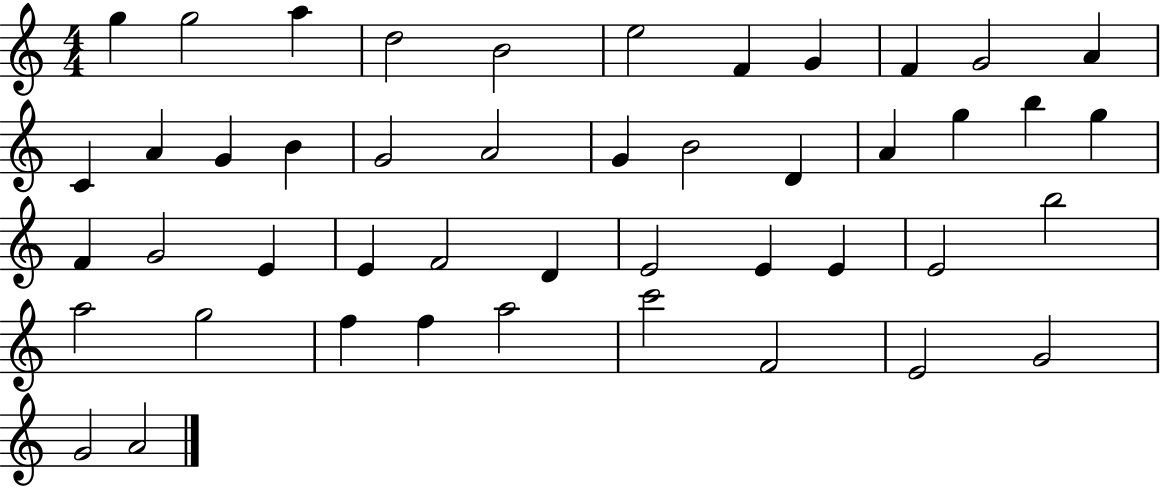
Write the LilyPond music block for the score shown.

{
  \clef treble
  \numericTimeSignature
  \time 4/4
  \key c \major
  g''4 g''2 a''4 | d''2 b'2 | e''2 f'4 g'4 | f'4 g'2 a'4 | \break c'4 a'4 g'4 b'4 | g'2 a'2 | g'4 b'2 d'4 | a'4 g''4 b''4 g''4 | \break f'4 g'2 e'4 | e'4 f'2 d'4 | e'2 e'4 e'4 | e'2 b''2 | \break a''2 g''2 | f''4 f''4 a''2 | c'''2 f'2 | e'2 g'2 | \break g'2 a'2 | \bar "|."
}